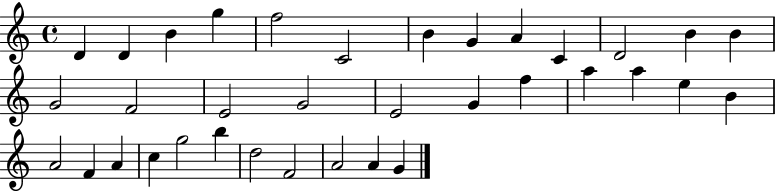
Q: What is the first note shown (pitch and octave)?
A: D4